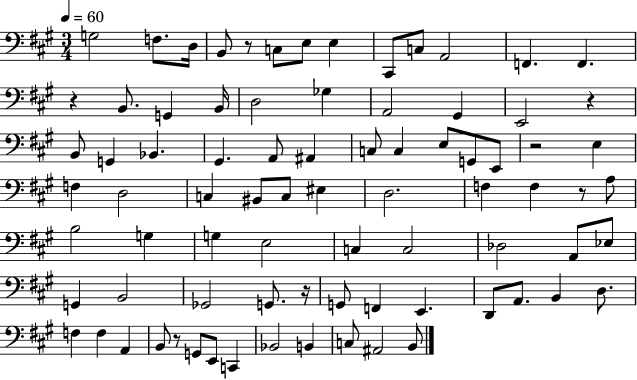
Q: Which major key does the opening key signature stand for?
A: A major